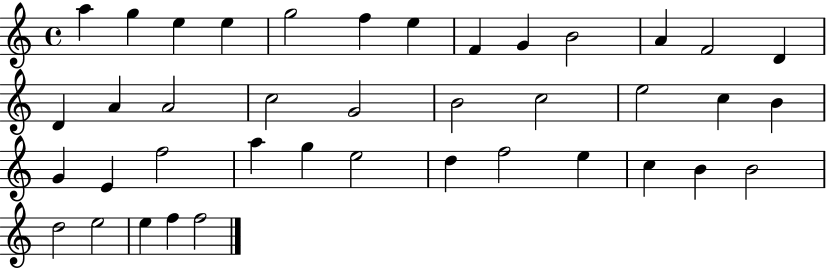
A5/q G5/q E5/q E5/q G5/h F5/q E5/q F4/q G4/q B4/h A4/q F4/h D4/q D4/q A4/q A4/h C5/h G4/h B4/h C5/h E5/h C5/q B4/q G4/q E4/q F5/h A5/q G5/q E5/h D5/q F5/h E5/q C5/q B4/q B4/h D5/h E5/h E5/q F5/q F5/h